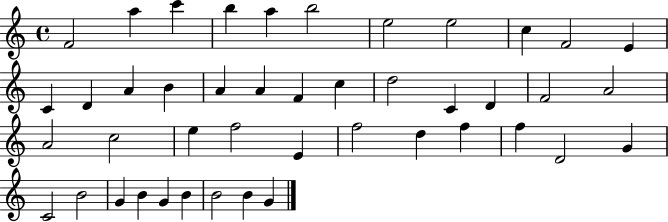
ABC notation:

X:1
T:
M:C
L:1/8
K:C
F4 a2 c'2 | b2 a2 b4 | e4 e4 | c2 F4 E2 |
C2 D2 A2 B2 | A2 A2 F2 c2 | d4 C2 D2 | F4 A4 |
A4 c4 | e2 f4 E2 | f4 d2 f2 | f2 D4 G2 |
C4 B4 | G2 B2 G2 B2 | B4 B2 G2 |]